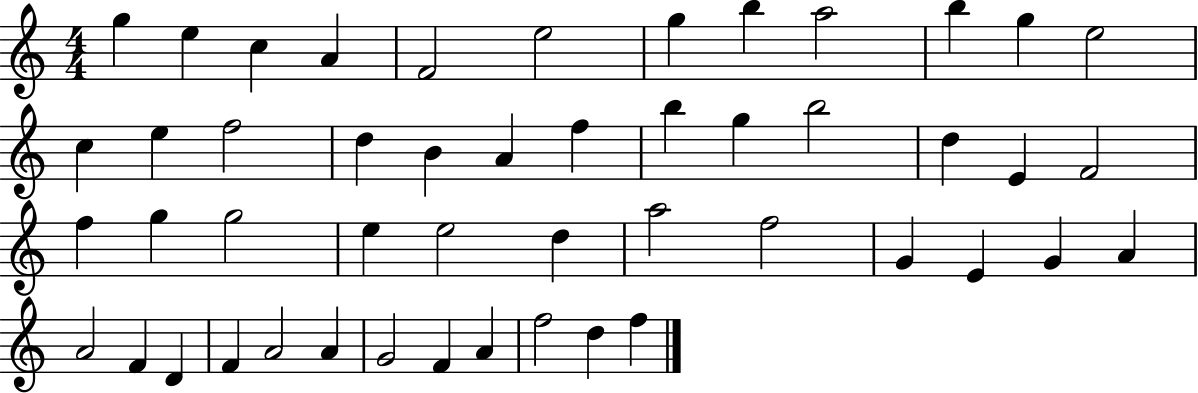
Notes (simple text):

G5/q E5/q C5/q A4/q F4/h E5/h G5/q B5/q A5/h B5/q G5/q E5/h C5/q E5/q F5/h D5/q B4/q A4/q F5/q B5/q G5/q B5/h D5/q E4/q F4/h F5/q G5/q G5/h E5/q E5/h D5/q A5/h F5/h G4/q E4/q G4/q A4/q A4/h F4/q D4/q F4/q A4/h A4/q G4/h F4/q A4/q F5/h D5/q F5/q